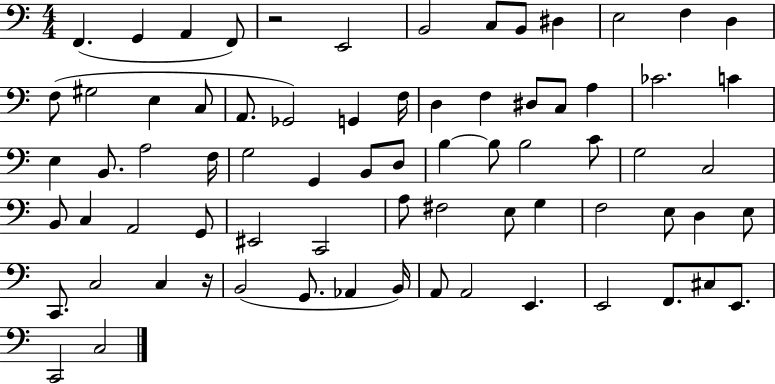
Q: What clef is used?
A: bass